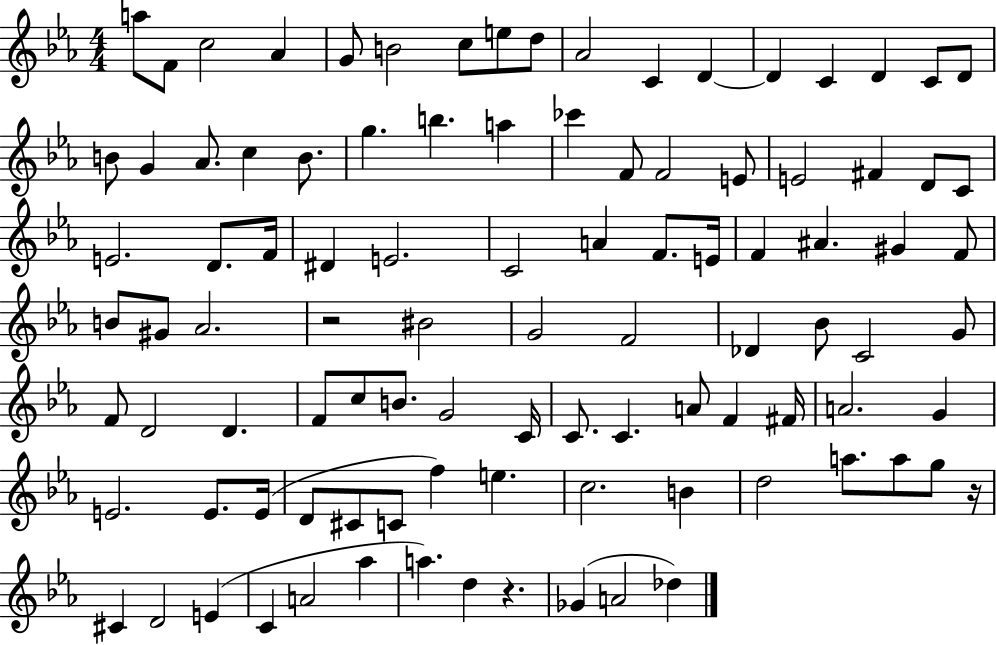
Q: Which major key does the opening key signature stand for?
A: Eb major